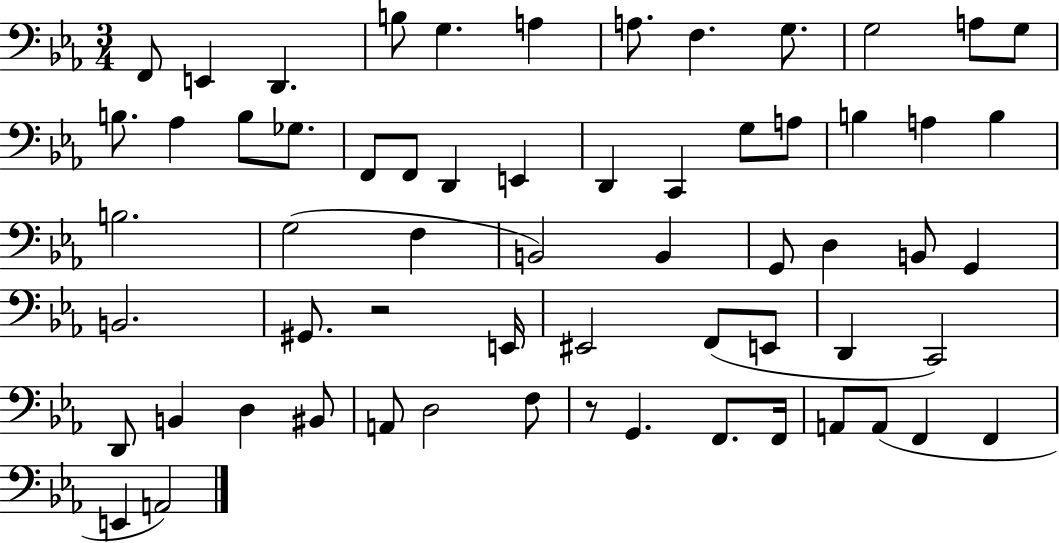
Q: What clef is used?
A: bass